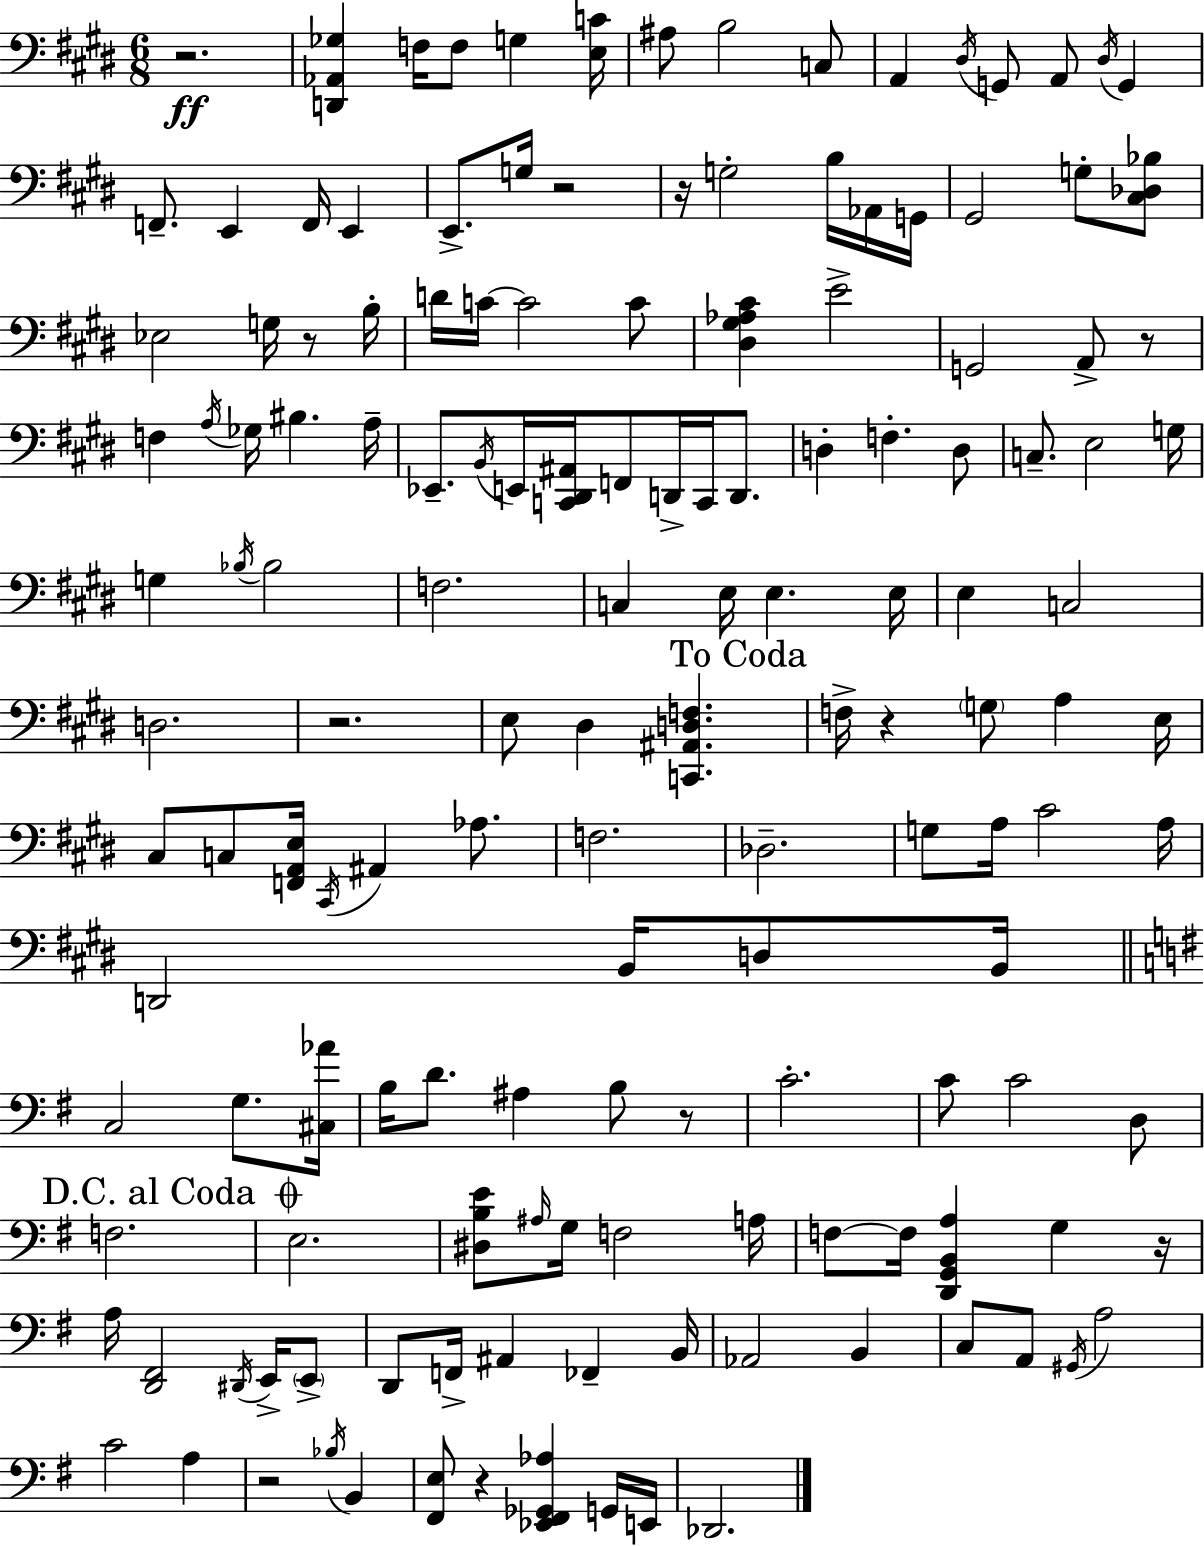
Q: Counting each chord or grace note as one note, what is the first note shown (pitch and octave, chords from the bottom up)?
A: [D2,Ab2,Gb3]